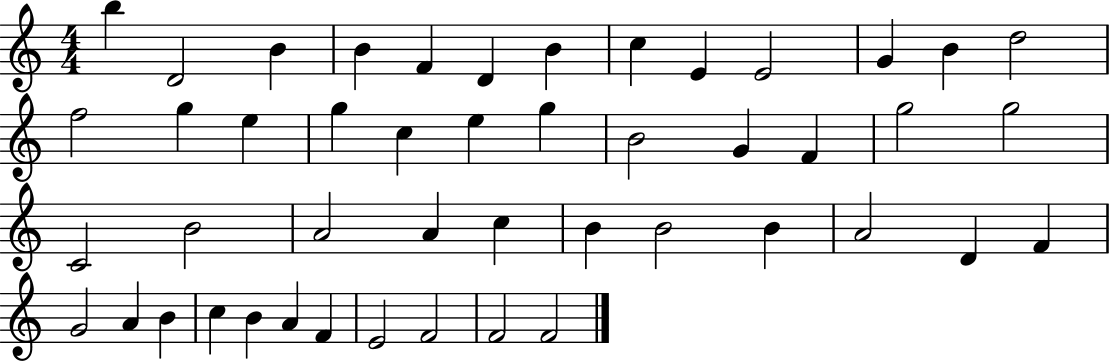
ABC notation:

X:1
T:
M:4/4
L:1/8
K:C
b2 D4 B2 | B2 F2 D2 B2 | c2 E2 E4 | G2 B2 d4 |
f4 g2 e2 | g2 c2 e2 g2 | B4 G2 F2 | g4 g4 |
C4 B4 | A4 A2 c2 | B2 B4 B2 | A4 D2 F2 |
G4 A2 B2 | c2 B2 A2 F2 | E4 F4 | F4 F4 |]